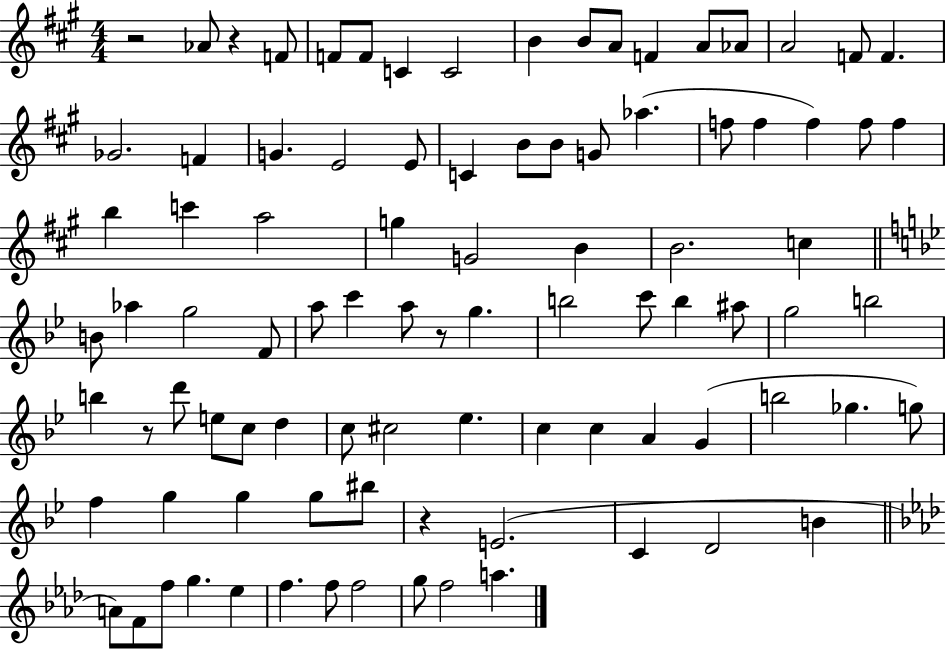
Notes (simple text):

R/h Ab4/e R/q F4/e F4/e F4/e C4/q C4/h B4/q B4/e A4/e F4/q A4/e Ab4/e A4/h F4/e F4/q. Gb4/h. F4/q G4/q. E4/h E4/e C4/q B4/e B4/e G4/e Ab5/q. F5/e F5/q F5/q F5/e F5/q B5/q C6/q A5/h G5/q G4/h B4/q B4/h. C5/q B4/e Ab5/q G5/h F4/e A5/e C6/q A5/e R/e G5/q. B5/h C6/e B5/q A#5/e G5/h B5/h B5/q R/e D6/e E5/e C5/e D5/q C5/e C#5/h Eb5/q. C5/q C5/q A4/q G4/q B5/h Gb5/q. G5/e F5/q G5/q G5/q G5/e B#5/e R/q E4/h. C4/q D4/h B4/q A4/e F4/e F5/e G5/q. Eb5/q F5/q. F5/e F5/h G5/e F5/h A5/q.